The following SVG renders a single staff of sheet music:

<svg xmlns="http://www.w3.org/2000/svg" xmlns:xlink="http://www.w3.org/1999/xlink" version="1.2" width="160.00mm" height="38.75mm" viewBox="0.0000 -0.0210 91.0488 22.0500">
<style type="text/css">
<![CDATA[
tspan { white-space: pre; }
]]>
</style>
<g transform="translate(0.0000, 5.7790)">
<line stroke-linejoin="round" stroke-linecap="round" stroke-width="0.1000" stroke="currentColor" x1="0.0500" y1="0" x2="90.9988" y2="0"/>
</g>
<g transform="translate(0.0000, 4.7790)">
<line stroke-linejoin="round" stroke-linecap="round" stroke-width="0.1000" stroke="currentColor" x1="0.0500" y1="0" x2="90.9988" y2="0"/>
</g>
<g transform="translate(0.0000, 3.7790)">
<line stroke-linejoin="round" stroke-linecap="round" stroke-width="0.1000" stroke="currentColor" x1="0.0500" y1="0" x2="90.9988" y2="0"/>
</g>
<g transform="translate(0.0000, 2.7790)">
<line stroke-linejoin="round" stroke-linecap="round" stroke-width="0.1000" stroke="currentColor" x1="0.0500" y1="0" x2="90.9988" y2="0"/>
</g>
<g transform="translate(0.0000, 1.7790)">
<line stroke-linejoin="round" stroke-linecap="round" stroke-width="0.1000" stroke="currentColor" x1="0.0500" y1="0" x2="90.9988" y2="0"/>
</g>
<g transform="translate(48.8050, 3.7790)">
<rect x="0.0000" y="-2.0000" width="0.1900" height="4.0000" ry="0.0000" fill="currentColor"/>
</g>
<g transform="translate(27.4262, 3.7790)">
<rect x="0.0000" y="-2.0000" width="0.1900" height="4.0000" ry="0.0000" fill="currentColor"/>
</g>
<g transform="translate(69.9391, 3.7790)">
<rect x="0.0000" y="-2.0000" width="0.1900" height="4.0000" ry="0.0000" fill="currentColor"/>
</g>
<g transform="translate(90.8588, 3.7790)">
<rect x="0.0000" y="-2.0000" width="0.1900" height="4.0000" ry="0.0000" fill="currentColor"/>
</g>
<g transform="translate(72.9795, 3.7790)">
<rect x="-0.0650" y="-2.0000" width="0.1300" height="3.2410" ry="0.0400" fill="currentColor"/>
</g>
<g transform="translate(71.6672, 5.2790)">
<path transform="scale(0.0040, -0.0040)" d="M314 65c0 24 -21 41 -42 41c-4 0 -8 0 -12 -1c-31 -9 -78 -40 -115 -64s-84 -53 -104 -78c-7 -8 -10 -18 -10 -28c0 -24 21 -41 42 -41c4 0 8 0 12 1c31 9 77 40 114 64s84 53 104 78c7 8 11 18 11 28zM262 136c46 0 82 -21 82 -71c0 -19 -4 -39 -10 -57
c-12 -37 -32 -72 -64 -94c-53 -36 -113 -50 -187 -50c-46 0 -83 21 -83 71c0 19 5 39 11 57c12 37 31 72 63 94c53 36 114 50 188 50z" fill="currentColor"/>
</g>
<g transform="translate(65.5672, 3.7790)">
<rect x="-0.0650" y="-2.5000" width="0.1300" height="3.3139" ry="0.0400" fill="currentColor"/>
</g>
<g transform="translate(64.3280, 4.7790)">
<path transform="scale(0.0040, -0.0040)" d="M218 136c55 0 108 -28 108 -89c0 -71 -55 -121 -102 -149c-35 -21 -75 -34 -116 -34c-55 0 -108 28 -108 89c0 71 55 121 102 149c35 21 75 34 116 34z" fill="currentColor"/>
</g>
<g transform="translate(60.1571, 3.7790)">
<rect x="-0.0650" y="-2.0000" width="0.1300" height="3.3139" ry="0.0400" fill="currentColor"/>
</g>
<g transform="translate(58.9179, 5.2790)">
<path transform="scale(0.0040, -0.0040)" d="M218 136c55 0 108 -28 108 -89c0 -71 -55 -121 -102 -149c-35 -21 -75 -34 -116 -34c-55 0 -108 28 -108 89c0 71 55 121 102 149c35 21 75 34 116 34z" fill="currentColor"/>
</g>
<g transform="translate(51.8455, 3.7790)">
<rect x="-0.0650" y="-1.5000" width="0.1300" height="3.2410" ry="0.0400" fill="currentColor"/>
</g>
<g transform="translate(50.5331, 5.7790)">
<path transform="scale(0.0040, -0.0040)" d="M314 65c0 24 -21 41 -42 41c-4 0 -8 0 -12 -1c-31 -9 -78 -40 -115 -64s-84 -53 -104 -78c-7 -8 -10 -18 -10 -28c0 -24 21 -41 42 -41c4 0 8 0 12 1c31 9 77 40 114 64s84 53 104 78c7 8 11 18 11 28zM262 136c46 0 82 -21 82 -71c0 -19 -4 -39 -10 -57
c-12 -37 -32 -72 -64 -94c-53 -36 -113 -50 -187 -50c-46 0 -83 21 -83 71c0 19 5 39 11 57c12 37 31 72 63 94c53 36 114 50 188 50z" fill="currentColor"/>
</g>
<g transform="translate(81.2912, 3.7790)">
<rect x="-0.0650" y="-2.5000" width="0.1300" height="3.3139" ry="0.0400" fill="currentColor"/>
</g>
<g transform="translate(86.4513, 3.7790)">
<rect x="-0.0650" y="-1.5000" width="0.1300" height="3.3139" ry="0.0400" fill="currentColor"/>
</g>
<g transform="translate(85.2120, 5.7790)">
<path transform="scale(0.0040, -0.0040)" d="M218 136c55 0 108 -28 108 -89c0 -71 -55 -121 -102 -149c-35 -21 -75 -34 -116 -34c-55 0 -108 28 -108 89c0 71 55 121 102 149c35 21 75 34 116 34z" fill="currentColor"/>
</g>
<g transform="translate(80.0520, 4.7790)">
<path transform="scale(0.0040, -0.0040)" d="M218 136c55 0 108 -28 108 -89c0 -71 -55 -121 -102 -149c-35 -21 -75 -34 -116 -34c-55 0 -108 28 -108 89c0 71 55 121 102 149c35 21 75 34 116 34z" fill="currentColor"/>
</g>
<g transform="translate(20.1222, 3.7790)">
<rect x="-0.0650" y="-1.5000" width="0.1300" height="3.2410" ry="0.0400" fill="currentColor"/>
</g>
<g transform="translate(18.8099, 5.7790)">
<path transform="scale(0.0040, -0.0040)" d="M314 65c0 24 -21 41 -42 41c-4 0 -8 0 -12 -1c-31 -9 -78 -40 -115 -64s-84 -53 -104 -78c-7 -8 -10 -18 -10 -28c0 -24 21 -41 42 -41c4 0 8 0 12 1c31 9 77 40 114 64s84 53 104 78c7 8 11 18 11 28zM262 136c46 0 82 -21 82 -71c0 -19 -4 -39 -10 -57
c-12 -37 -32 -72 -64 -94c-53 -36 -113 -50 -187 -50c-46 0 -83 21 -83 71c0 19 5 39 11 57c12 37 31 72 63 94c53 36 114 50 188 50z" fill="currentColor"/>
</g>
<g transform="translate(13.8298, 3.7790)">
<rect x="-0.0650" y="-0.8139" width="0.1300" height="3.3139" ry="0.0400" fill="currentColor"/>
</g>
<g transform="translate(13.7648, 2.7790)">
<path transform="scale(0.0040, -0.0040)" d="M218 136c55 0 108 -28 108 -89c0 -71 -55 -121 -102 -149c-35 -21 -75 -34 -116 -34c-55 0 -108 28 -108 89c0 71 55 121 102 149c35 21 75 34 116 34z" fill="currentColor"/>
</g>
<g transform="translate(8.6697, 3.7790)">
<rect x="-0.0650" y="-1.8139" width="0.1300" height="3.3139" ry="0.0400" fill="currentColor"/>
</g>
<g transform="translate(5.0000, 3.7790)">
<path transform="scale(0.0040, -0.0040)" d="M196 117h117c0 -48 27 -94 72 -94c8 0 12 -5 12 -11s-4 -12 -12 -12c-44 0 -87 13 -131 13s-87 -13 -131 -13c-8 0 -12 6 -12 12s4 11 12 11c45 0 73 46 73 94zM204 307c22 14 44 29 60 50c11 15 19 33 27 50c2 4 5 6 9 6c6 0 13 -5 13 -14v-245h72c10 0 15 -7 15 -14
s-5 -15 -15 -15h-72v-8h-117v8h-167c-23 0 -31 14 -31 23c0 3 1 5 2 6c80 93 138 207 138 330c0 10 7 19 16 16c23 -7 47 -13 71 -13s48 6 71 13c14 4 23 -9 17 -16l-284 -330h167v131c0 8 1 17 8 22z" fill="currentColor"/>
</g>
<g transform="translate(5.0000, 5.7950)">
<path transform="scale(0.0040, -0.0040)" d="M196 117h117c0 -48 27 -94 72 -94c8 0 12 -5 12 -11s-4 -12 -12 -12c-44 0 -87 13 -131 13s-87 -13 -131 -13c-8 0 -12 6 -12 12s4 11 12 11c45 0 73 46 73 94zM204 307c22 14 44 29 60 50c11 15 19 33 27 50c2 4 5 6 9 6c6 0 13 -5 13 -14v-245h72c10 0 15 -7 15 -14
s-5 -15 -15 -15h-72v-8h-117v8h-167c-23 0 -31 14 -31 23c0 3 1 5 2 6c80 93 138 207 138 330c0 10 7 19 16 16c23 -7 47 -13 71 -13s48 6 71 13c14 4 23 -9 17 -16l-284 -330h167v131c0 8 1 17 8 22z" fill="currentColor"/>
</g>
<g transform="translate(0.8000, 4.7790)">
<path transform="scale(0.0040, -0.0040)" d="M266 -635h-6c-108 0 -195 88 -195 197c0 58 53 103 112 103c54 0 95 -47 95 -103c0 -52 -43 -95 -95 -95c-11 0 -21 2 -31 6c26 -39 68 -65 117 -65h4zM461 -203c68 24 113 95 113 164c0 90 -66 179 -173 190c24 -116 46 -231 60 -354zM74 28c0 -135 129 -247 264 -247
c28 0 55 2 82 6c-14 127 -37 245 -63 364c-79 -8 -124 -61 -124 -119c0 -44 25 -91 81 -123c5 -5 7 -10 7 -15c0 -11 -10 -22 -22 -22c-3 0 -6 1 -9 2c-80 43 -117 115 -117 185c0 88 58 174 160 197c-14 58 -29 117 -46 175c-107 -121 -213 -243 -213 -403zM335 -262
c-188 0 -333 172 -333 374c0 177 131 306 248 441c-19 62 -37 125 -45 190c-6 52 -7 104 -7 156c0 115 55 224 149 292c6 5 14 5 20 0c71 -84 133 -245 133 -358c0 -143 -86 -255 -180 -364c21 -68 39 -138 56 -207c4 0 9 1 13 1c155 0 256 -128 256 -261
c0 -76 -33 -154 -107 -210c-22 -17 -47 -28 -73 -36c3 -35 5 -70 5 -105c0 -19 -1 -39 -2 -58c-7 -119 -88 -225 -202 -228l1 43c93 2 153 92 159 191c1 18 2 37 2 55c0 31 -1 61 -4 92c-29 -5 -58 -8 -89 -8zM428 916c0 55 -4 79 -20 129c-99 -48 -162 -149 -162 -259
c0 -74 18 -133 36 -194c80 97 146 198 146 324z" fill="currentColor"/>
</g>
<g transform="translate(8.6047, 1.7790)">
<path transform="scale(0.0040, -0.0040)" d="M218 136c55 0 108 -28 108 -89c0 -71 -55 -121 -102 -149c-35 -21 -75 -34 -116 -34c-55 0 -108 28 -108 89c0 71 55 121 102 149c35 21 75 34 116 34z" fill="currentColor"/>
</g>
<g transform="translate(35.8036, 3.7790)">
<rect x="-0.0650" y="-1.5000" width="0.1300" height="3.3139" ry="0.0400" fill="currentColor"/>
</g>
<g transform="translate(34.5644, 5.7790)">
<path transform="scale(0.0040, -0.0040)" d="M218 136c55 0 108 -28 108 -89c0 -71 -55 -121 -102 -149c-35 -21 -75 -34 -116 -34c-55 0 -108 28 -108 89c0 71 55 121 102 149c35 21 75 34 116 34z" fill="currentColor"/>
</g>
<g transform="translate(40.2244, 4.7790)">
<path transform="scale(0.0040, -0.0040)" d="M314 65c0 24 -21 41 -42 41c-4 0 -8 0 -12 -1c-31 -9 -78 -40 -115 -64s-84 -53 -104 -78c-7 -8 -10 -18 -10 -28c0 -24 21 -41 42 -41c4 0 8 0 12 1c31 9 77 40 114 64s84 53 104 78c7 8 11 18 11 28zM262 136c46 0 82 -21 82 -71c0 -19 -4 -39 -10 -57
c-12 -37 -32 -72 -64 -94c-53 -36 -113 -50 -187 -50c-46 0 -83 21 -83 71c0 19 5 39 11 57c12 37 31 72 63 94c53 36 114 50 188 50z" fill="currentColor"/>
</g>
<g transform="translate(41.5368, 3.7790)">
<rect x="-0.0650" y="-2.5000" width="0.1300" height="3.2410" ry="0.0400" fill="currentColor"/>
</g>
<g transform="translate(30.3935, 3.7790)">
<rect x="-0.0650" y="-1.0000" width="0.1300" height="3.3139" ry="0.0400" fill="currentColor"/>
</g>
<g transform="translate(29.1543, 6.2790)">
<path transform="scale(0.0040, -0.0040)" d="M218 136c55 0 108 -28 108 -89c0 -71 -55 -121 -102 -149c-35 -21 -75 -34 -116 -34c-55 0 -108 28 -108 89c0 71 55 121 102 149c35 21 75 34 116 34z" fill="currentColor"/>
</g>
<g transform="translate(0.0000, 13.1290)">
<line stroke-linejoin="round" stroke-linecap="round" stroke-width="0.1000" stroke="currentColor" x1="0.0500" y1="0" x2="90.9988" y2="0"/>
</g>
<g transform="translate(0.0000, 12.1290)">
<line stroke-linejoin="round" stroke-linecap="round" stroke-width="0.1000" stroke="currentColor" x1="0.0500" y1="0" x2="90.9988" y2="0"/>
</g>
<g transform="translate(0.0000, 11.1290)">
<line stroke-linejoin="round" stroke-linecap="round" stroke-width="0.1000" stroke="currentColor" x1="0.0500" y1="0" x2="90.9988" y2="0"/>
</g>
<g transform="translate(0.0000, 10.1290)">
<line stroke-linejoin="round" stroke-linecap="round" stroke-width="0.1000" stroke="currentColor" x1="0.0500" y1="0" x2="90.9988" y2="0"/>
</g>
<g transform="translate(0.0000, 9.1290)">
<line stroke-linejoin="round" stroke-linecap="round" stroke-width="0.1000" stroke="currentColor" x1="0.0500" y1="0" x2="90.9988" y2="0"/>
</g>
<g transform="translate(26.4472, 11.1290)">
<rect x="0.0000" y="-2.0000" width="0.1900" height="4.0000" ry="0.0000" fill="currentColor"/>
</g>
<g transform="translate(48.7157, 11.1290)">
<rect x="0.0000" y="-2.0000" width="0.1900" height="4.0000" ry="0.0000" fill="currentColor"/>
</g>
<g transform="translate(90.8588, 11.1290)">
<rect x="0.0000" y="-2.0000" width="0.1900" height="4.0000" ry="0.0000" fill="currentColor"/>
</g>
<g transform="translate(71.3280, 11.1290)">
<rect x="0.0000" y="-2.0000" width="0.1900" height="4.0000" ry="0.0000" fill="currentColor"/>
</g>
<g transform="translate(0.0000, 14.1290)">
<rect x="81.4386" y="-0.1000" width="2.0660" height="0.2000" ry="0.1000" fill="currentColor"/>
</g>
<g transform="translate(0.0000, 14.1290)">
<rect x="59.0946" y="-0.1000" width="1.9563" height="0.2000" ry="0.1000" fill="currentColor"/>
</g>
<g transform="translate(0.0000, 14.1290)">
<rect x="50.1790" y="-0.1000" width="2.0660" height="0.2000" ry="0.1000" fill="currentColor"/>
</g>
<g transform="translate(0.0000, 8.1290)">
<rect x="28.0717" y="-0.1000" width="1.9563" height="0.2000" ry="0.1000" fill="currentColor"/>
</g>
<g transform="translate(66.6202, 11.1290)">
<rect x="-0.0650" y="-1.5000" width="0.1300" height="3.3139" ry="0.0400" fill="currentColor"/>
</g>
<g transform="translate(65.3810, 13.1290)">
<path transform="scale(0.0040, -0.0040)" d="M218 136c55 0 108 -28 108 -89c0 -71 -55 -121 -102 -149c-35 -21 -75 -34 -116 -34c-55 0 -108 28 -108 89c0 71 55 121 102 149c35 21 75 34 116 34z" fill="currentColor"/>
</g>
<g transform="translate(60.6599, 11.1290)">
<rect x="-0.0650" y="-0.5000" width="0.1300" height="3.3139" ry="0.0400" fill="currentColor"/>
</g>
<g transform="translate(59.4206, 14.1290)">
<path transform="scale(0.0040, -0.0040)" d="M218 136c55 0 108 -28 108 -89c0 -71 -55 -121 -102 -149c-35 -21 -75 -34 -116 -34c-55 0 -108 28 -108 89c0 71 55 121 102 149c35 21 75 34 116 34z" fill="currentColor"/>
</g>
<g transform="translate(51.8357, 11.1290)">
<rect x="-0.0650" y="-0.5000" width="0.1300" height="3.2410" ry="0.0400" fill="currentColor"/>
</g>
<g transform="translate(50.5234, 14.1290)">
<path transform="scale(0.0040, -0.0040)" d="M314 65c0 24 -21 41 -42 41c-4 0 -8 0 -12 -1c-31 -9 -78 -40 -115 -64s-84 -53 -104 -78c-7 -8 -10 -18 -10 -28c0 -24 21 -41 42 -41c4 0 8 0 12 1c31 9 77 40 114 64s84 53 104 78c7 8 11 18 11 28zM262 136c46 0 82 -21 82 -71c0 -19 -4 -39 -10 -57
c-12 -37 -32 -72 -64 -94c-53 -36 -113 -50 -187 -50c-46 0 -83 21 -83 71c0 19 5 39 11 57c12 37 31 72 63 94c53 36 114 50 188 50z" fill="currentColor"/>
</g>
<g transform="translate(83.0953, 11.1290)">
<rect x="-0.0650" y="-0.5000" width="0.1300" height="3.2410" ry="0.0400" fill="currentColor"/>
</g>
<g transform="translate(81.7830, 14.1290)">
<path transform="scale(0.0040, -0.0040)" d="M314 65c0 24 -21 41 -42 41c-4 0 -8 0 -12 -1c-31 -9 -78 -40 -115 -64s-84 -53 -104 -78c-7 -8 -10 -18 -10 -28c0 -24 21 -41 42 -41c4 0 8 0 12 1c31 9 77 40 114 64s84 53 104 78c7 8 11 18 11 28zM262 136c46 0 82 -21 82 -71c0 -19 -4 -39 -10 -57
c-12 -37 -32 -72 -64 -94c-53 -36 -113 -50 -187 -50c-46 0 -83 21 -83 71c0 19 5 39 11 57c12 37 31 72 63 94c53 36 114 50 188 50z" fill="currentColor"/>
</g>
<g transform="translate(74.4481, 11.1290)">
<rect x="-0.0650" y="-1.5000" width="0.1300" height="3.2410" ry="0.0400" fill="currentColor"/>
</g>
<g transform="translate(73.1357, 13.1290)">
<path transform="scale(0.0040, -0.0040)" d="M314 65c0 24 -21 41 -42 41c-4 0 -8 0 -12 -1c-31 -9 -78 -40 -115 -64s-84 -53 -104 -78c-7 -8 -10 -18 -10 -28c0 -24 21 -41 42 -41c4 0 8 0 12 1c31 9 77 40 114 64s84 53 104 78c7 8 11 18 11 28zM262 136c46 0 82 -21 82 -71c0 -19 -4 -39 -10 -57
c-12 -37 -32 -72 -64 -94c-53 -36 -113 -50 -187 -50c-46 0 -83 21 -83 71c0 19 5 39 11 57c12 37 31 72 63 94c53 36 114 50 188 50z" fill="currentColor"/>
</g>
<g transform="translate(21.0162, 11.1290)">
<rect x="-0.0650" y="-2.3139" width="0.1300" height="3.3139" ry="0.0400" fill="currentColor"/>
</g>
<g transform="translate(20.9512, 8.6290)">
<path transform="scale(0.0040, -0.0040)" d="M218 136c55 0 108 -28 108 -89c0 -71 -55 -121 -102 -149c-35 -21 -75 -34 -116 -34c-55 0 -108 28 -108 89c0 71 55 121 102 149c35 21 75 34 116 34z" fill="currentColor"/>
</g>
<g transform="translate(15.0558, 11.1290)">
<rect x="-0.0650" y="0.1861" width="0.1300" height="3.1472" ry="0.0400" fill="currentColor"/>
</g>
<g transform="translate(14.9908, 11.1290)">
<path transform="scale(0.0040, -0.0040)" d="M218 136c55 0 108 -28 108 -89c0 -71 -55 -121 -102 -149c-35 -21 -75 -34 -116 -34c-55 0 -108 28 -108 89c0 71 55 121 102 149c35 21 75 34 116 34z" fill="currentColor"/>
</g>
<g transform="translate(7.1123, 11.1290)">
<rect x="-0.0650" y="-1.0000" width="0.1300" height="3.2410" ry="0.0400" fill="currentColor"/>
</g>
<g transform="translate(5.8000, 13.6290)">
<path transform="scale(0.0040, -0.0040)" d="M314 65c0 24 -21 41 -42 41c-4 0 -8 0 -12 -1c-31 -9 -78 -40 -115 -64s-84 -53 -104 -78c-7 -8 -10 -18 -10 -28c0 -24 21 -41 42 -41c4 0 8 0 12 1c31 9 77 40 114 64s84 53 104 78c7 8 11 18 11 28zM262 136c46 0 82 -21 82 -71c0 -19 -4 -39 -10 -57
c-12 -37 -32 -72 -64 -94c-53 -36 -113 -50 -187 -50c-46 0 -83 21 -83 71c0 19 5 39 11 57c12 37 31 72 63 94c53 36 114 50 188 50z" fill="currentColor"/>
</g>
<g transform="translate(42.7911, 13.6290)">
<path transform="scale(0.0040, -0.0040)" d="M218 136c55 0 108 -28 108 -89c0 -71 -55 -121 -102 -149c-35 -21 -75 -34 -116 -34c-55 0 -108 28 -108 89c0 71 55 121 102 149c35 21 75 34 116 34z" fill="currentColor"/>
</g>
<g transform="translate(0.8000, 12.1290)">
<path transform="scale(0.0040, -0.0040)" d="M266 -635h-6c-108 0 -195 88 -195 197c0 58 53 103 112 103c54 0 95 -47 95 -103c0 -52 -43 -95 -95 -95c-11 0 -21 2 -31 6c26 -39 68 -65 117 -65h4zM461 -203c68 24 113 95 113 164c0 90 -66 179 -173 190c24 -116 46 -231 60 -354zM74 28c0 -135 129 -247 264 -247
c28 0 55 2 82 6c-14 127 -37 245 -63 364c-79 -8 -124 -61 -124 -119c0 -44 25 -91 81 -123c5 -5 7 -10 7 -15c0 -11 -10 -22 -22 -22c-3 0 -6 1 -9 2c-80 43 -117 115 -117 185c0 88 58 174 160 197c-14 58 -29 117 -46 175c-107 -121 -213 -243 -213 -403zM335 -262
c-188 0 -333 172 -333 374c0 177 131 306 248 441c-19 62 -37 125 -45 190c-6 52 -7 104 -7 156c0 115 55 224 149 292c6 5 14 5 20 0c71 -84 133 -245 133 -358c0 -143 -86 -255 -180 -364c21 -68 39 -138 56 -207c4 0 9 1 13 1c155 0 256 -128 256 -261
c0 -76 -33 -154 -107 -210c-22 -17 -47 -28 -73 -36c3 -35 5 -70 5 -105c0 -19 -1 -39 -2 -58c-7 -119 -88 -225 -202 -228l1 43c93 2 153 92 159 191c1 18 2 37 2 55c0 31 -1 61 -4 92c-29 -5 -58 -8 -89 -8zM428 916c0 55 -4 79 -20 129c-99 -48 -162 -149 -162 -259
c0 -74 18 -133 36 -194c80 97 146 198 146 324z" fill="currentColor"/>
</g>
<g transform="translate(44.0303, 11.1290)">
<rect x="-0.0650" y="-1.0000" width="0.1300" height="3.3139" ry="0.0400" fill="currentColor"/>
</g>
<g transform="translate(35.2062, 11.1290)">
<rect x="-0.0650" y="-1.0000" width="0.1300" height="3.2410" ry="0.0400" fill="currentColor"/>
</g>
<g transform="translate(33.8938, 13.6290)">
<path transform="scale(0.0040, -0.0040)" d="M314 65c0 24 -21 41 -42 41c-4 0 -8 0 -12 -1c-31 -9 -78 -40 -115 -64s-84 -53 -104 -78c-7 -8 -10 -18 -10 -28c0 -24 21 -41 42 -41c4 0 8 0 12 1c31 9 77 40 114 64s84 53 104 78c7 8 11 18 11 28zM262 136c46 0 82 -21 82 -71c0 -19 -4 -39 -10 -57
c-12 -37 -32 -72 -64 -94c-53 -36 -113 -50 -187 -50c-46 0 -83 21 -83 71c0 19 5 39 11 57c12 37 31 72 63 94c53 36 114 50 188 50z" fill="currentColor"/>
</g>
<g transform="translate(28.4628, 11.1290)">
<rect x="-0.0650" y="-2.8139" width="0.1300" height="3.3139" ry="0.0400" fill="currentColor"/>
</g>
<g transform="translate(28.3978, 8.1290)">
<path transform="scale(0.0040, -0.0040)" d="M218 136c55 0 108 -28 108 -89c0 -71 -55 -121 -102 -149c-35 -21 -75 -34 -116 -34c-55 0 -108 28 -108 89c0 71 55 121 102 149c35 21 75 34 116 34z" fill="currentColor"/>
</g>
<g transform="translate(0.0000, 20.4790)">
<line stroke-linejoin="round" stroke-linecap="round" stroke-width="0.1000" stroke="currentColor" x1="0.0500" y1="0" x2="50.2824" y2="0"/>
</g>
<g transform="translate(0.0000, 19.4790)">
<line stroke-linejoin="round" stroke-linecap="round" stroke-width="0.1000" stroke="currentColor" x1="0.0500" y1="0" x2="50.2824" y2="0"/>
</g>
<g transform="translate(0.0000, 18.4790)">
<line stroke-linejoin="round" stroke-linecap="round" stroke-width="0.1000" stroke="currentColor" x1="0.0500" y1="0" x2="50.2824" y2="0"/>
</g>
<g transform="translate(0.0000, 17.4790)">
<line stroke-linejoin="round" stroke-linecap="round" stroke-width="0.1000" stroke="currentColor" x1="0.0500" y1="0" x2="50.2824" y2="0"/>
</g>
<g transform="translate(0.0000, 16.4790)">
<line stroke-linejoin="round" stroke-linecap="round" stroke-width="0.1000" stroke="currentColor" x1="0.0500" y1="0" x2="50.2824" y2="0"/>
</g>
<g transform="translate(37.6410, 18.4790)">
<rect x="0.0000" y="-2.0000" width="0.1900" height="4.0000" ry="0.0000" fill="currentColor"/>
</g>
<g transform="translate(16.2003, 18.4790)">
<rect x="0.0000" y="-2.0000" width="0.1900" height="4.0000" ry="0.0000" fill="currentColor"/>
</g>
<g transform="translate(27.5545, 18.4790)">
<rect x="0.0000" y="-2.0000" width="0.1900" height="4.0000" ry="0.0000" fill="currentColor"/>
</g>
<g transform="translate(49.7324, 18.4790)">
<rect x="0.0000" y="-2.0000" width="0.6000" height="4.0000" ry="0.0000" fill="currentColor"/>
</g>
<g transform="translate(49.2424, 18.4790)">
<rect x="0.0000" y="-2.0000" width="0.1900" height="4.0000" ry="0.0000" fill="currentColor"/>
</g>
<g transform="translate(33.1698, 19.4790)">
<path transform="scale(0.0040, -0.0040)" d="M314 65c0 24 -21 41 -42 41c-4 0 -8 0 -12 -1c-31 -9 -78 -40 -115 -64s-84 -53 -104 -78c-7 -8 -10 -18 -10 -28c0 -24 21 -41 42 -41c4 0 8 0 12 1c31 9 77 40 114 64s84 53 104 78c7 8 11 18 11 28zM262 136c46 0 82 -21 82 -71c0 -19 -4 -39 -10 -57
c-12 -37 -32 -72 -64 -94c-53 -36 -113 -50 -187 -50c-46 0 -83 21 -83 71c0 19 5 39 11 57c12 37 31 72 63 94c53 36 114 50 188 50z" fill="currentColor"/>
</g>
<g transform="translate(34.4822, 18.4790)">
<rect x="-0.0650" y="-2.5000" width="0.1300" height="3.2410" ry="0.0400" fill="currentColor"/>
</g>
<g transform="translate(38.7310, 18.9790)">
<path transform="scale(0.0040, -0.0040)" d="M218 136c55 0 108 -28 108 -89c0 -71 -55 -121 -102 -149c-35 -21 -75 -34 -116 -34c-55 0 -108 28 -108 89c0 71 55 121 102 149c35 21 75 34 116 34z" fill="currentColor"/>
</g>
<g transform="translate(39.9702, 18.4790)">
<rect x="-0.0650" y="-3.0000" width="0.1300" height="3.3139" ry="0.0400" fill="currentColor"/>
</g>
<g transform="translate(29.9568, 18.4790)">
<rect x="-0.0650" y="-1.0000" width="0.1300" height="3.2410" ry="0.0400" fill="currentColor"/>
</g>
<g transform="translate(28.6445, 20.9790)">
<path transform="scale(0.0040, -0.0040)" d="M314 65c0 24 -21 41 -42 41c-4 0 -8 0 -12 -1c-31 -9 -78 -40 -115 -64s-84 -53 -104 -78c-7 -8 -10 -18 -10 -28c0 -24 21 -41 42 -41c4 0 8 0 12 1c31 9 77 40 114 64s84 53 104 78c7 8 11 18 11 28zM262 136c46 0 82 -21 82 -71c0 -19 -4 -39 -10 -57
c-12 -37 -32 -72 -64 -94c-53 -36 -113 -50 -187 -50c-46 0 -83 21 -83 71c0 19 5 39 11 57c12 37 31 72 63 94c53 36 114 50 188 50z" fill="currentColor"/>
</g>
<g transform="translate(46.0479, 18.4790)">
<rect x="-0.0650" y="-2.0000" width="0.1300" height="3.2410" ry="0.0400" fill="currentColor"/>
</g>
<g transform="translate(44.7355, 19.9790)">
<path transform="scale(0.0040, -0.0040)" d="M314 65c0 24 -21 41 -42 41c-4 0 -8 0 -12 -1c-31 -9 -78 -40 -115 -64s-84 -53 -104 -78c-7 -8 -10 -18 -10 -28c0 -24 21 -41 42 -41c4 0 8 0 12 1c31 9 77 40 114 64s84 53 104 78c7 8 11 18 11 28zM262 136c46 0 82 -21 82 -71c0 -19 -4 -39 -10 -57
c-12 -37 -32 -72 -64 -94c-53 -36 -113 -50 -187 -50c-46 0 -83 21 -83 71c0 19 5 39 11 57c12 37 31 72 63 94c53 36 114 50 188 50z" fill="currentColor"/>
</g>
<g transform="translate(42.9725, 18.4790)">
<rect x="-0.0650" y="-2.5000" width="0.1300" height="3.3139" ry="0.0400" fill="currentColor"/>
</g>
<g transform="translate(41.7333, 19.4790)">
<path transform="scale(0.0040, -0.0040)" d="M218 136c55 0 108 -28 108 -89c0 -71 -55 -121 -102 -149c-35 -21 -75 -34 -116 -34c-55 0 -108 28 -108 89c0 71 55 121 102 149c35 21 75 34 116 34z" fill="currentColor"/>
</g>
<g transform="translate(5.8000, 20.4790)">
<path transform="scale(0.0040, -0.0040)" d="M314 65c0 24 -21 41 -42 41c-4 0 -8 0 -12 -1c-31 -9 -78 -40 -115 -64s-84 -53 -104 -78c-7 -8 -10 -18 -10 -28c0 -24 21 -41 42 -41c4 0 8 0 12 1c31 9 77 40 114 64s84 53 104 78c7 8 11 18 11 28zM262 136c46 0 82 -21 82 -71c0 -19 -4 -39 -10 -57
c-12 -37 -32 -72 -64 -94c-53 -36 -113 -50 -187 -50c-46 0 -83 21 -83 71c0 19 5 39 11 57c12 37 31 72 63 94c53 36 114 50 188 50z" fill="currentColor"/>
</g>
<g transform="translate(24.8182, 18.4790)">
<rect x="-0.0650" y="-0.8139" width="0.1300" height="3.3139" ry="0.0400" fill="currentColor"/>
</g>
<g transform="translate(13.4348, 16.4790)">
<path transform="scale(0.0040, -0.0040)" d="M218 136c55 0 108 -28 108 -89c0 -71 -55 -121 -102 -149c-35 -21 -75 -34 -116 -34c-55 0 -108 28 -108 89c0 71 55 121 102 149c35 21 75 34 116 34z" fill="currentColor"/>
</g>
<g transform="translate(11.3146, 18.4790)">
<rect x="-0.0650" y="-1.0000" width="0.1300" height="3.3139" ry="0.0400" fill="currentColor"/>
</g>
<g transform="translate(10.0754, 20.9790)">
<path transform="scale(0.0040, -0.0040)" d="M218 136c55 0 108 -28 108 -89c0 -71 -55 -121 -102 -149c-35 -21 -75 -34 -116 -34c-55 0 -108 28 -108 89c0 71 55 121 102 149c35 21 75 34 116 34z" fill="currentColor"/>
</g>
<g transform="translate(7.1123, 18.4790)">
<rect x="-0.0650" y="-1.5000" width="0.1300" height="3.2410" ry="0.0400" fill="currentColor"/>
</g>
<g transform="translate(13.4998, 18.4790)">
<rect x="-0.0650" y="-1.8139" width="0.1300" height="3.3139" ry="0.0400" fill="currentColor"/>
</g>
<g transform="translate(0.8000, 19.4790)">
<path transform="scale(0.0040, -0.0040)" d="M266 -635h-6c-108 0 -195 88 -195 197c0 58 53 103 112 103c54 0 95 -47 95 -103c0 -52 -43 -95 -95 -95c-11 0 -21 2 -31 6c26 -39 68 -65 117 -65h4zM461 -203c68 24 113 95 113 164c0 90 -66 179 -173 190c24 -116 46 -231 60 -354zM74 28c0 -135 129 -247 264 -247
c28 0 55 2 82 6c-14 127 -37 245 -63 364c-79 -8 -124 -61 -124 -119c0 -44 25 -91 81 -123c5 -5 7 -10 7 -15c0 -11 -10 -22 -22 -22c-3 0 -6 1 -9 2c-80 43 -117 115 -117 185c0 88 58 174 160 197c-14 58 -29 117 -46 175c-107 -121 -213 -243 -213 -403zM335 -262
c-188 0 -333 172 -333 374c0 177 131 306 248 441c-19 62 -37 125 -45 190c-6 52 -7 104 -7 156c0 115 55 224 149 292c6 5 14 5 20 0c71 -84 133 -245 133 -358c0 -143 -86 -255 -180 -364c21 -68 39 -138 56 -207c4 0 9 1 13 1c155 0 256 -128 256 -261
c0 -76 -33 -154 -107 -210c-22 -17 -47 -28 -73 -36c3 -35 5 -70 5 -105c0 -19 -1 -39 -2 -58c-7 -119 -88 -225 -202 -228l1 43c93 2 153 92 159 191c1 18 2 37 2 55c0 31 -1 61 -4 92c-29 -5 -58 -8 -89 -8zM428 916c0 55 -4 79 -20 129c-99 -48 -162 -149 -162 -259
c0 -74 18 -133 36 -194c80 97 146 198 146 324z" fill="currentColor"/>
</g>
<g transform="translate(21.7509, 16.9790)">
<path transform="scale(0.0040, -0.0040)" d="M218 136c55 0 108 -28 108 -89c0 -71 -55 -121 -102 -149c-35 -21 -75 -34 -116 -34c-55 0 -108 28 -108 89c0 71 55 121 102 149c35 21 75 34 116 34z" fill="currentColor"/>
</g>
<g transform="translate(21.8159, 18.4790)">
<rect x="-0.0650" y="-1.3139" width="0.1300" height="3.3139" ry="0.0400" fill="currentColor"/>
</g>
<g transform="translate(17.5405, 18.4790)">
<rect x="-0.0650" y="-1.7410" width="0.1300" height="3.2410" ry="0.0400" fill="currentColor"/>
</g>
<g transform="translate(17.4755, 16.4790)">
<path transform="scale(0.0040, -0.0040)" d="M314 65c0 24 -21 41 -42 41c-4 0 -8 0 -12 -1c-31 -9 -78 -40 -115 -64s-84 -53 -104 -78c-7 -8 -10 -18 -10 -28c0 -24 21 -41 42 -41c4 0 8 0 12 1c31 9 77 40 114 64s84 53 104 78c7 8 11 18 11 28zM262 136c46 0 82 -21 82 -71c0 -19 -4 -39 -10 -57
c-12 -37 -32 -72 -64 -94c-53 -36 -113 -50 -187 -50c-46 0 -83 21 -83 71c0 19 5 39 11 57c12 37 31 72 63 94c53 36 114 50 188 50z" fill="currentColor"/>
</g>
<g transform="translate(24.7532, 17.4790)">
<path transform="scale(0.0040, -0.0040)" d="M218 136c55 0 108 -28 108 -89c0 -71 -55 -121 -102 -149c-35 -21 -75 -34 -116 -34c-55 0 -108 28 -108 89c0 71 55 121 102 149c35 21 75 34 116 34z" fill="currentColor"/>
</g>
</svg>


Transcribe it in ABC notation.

X:1
T:
M:4/4
L:1/8
K:C
f2 d2 E4 | D2 E2 G4 | E4 F2 G2 | F4 G2 E2 |
D4 B2 g2 | a2 D4 D2 | C4 C2 E2 | E4 C4 |
E4 D2 f2 | f4 e2 d2 | D4 G4 | A2 G2 F4 |]